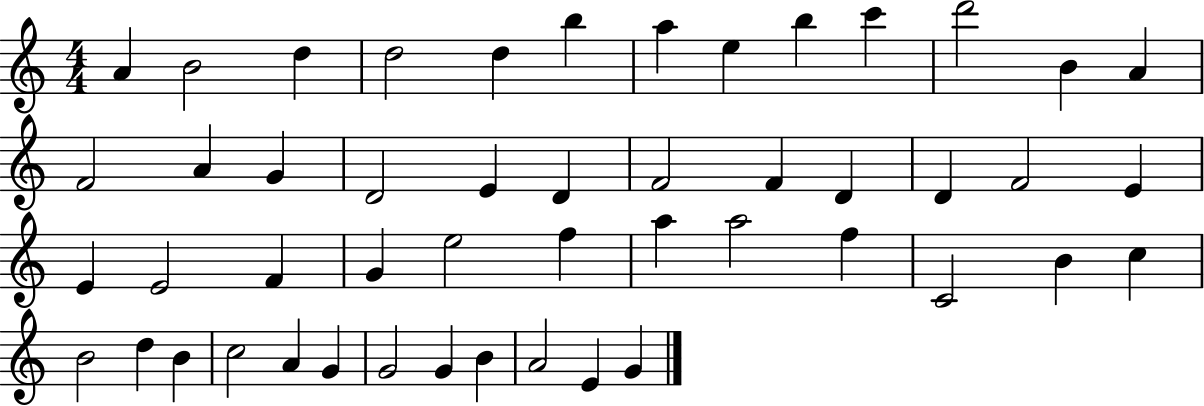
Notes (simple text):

A4/q B4/h D5/q D5/h D5/q B5/q A5/q E5/q B5/q C6/q D6/h B4/q A4/q F4/h A4/q G4/q D4/h E4/q D4/q F4/h F4/q D4/q D4/q F4/h E4/q E4/q E4/h F4/q G4/q E5/h F5/q A5/q A5/h F5/q C4/h B4/q C5/q B4/h D5/q B4/q C5/h A4/q G4/q G4/h G4/q B4/q A4/h E4/q G4/q